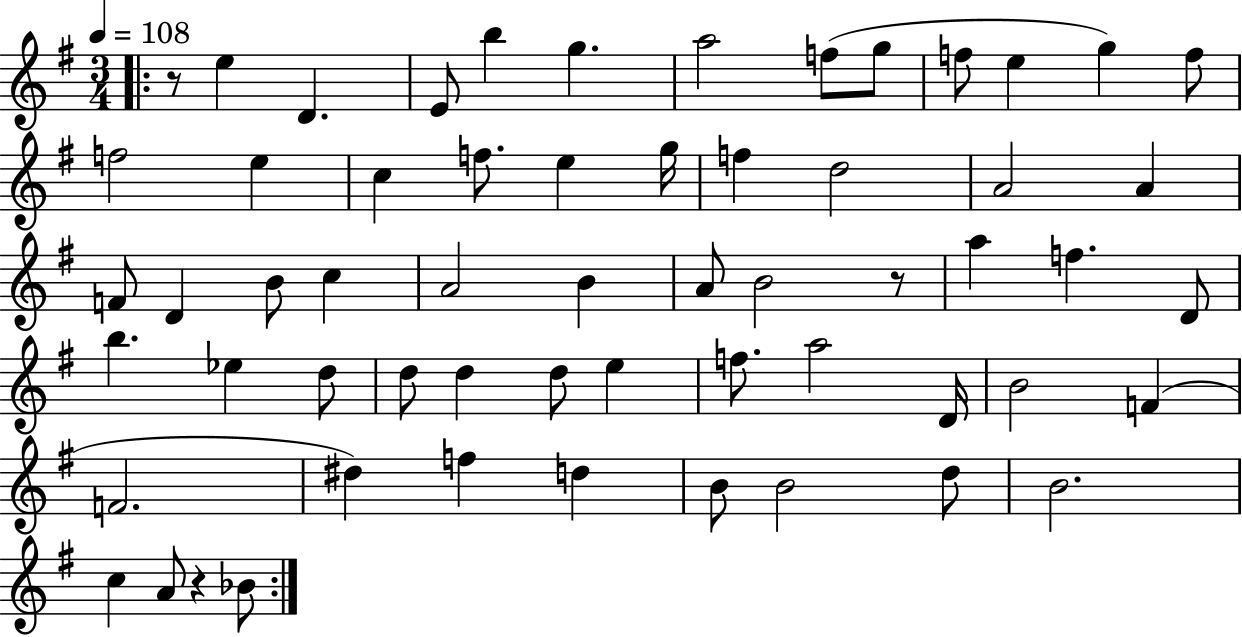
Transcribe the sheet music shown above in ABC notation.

X:1
T:
M:3/4
L:1/8
Q:1/4=108
K:G
|: z e2 D3 | E b2 g3 | a4 (=f g | =f e2 g2) =f |
=f4 e2 | c2 =f3/2 e2 g/2 | =f2 d4 | A4 A2 |
=F D2 B c2 | A4 B2 | A B4 z | a2 =f3 D |
b3 _e2 d | d d2 d e2 | =f3/2 a4 D/2 | B4 (=F2 |
=F6 | ^d2) =f2 =d2 | B B4 d | B6 |
c2 A z2 _B :|